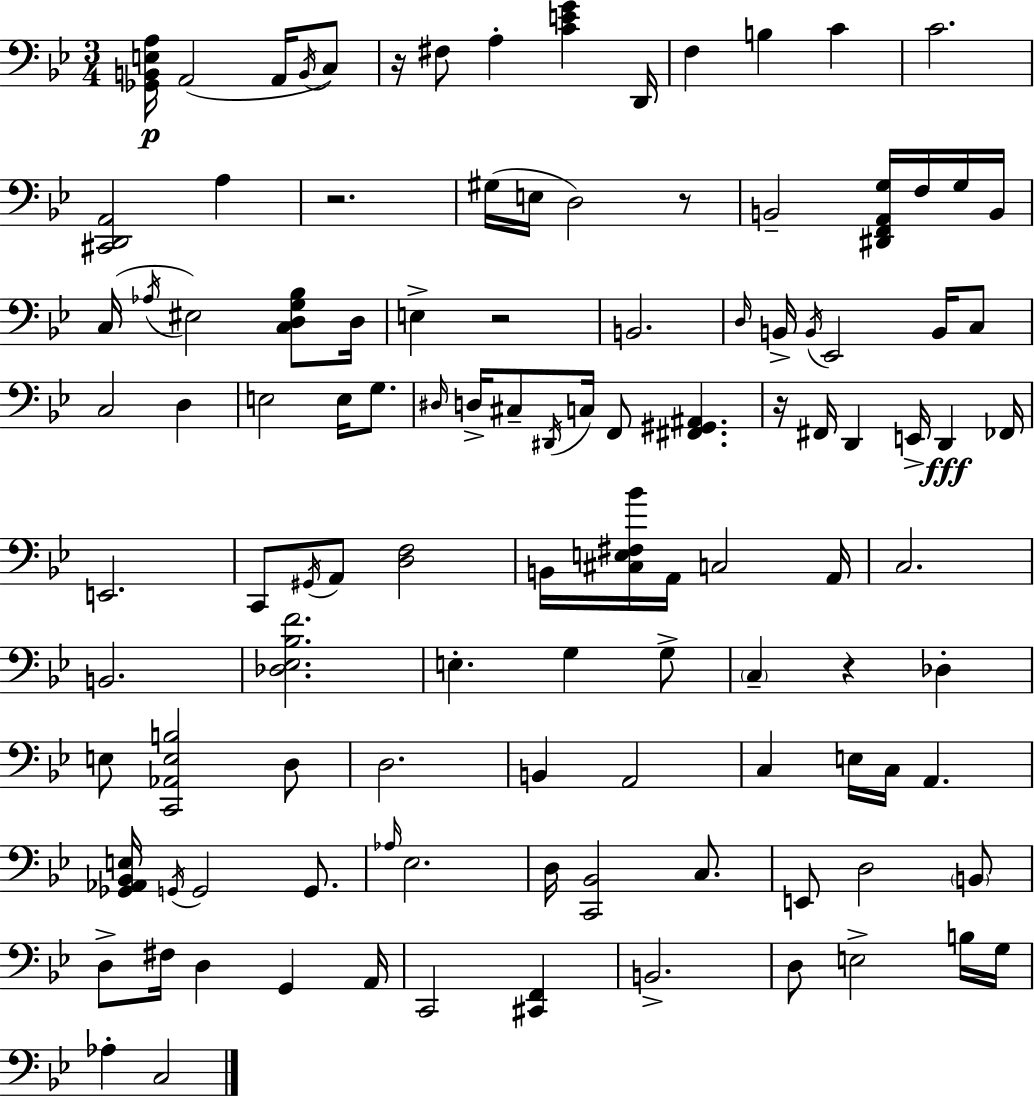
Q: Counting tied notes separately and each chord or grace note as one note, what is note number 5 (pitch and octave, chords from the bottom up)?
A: C3